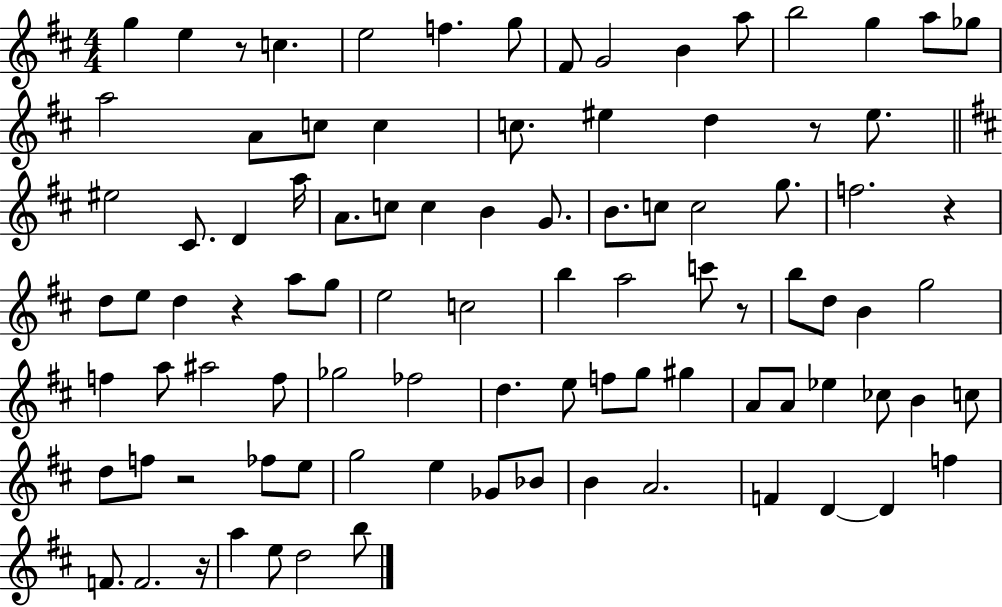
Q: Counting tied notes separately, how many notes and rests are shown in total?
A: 94